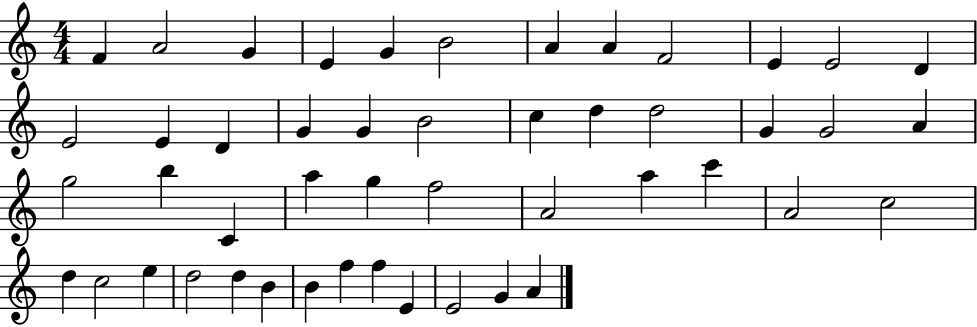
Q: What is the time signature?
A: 4/4